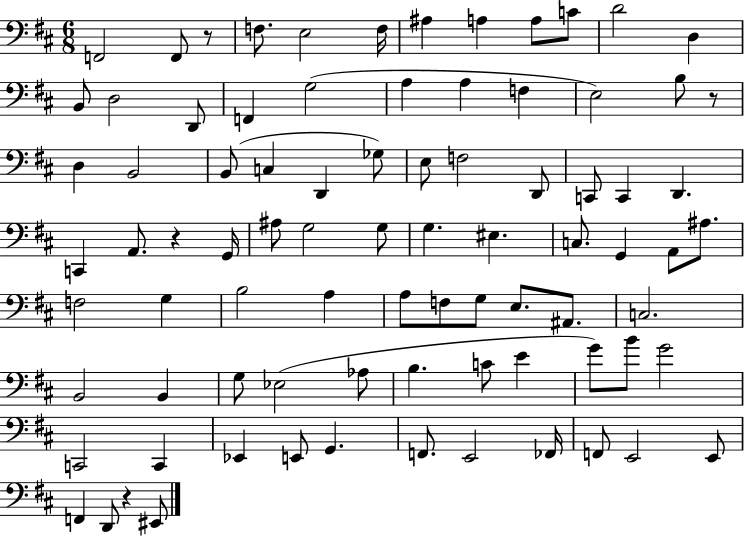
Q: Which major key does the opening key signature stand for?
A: D major